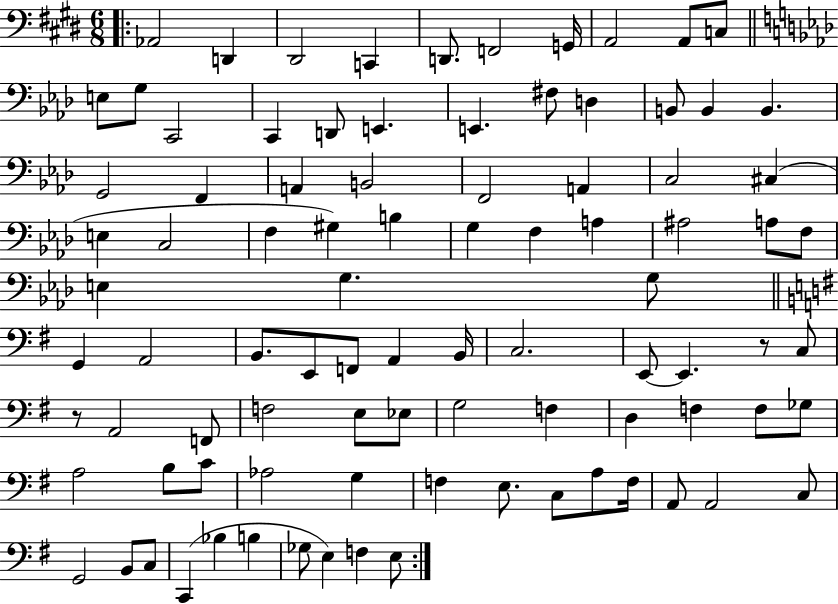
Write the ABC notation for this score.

X:1
T:
M:6/8
L:1/8
K:E clef=bass
|: _A,,4 =D,,2 | D,,4 =C,,2 | =D,,3/2 =F,,4 =G,,/2 | A,,4 A,, =C, ||
K:Ab clef=bass
=E, G, C,,4 | C,,2 =D,, =E,,3 | =E,,3 ^F, =D,2 | =B,, =B,,2 =B,,3 |
G,,4 F,,2 | =A,,2 =B,,4 | F,,4 =A,,2 | C,4 (^C,2 |
=E,2 C,4 | F,2 ^G,2) =B,2 | G,2 F,2 =A,2 | ^A,4 =A, F, |
=E,2 G,3 G, ||
K:G clef=bass
G,,2 A,,4 | B,,3/2 E,, =F,, A,,2 B,,/2 | C,6 | E,,- E,,3 z C, |
z A,,4 =F,, | =F,4 E, _E, | G,4 =F,2 | D,2 =F,2 =F, _G, |
A,4 B, C | _A,4 G,2 | =F,2 E,3/2 C, A, =F,/2 | A,, A,,4 C, |
G,,4 B,, C, | (C,,2 _B,2 =B,2 | _G, E,2) =F,2 E, :|